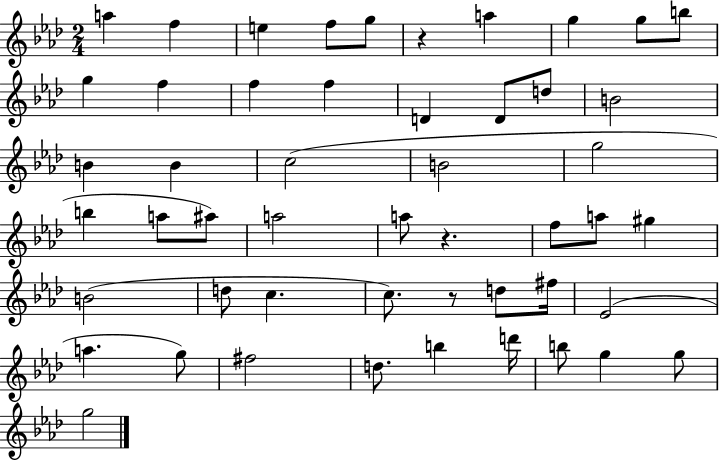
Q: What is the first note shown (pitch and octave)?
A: A5